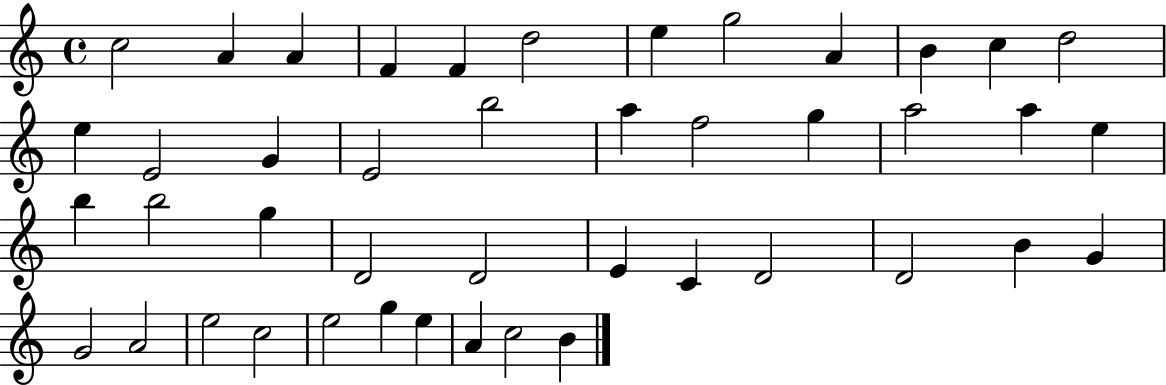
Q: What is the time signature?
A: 4/4